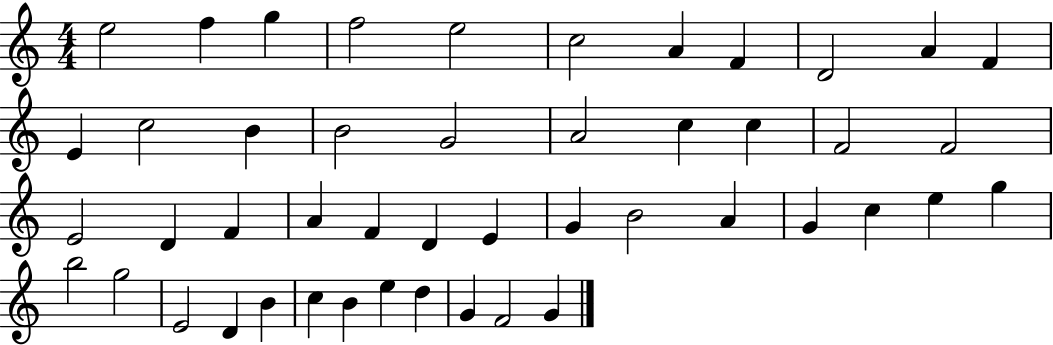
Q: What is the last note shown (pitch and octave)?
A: G4